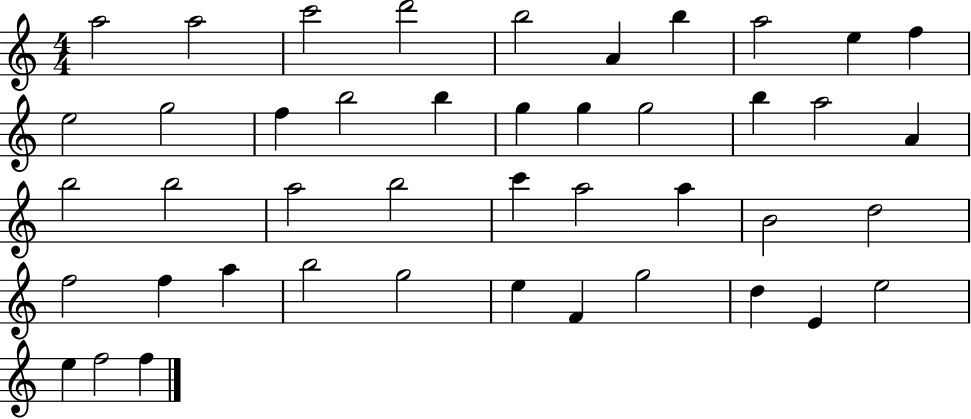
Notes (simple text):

A5/h A5/h C6/h D6/h B5/h A4/q B5/q A5/h E5/q F5/q E5/h G5/h F5/q B5/h B5/q G5/q G5/q G5/h B5/q A5/h A4/q B5/h B5/h A5/h B5/h C6/q A5/h A5/q B4/h D5/h F5/h F5/q A5/q B5/h G5/h E5/q F4/q G5/h D5/q E4/q E5/h E5/q F5/h F5/q